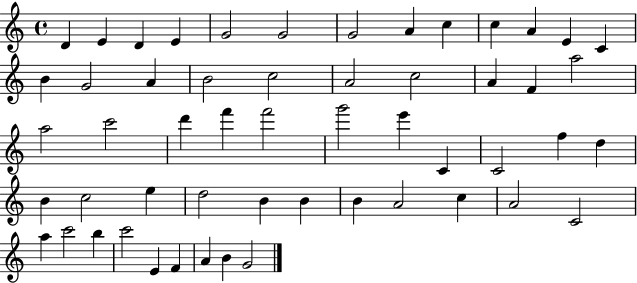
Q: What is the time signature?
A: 4/4